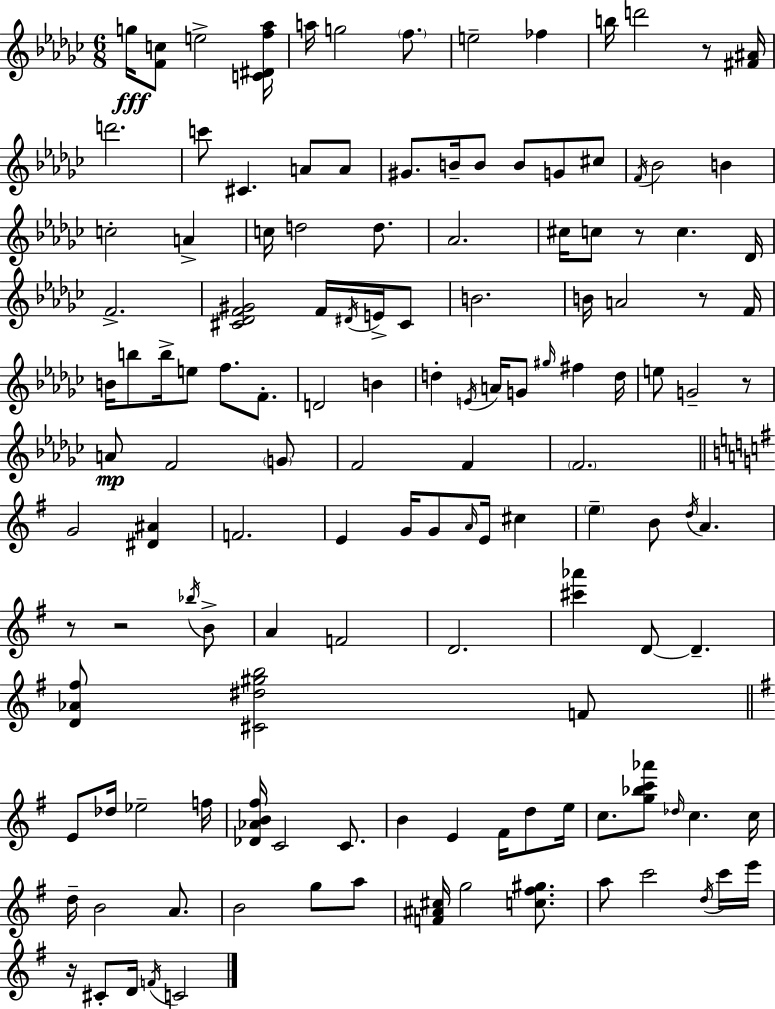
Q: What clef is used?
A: treble